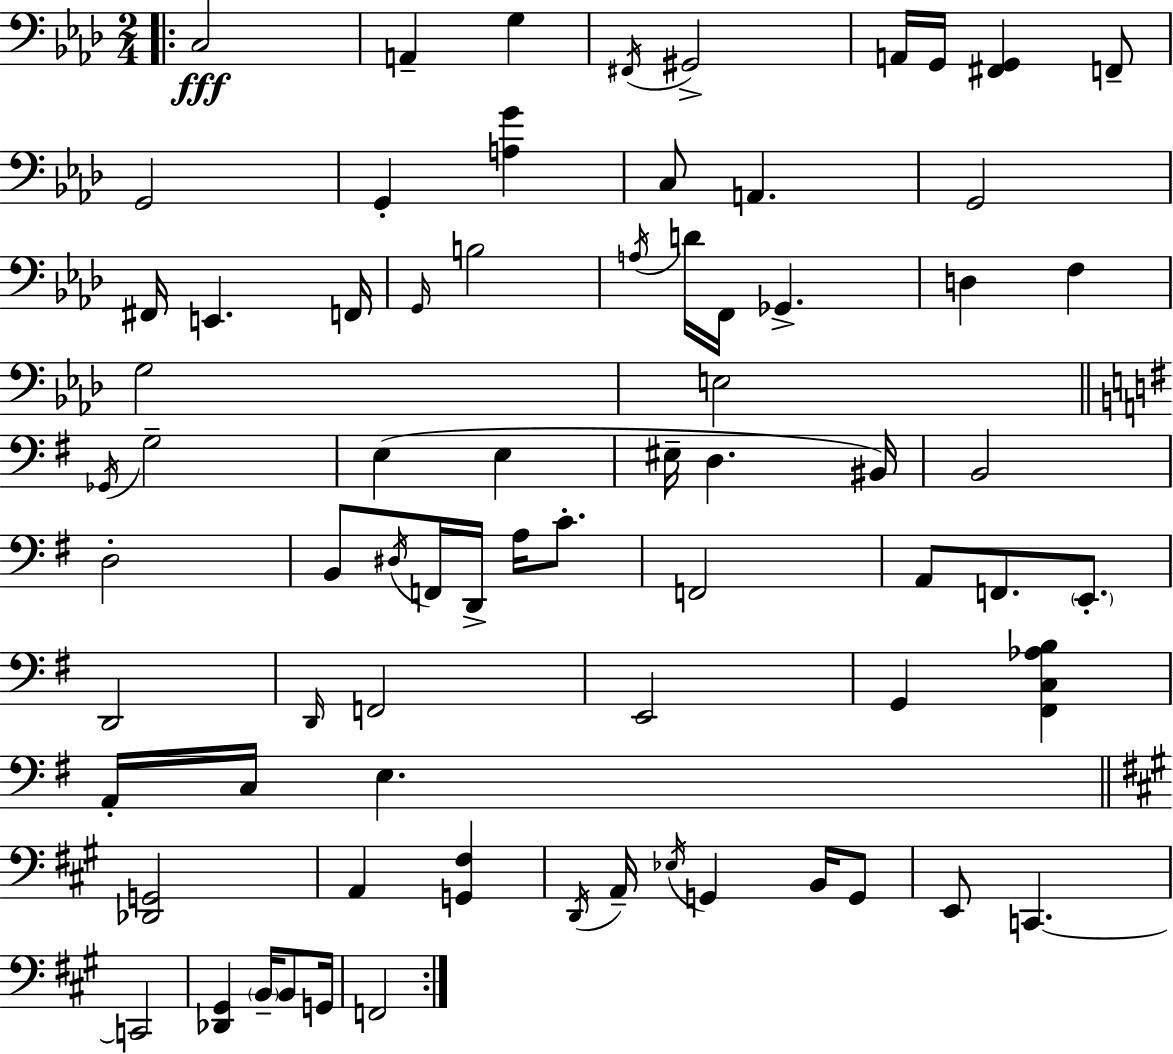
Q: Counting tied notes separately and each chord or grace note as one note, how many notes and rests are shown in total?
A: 73